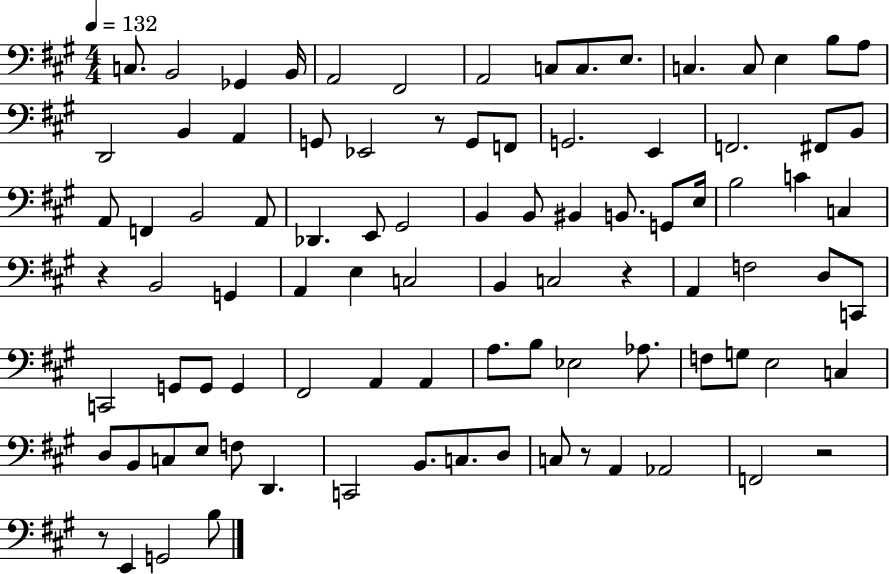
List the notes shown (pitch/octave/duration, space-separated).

C3/e. B2/h Gb2/q B2/s A2/h F#2/h A2/h C3/e C3/e. E3/e. C3/q. C3/e E3/q B3/e A3/e D2/h B2/q A2/q G2/e Eb2/h R/e G2/e F2/e G2/h. E2/q F2/h. F#2/e B2/e A2/e F2/q B2/h A2/e Db2/q. E2/e G#2/h B2/q B2/e B#2/q B2/e. G2/e E3/s B3/h C4/q C3/q R/q B2/h G2/q A2/q E3/q C3/h B2/q C3/h R/q A2/q F3/h D3/e C2/e C2/h G2/e G2/e G2/q F#2/h A2/q A2/q A3/e. B3/e Eb3/h Ab3/e. F3/e G3/e E3/h C3/q D3/e B2/e C3/e E3/e F3/e D2/q. C2/h B2/e. C3/e. D3/e C3/e R/e A2/q Ab2/h F2/h R/h R/e E2/q G2/h B3/e